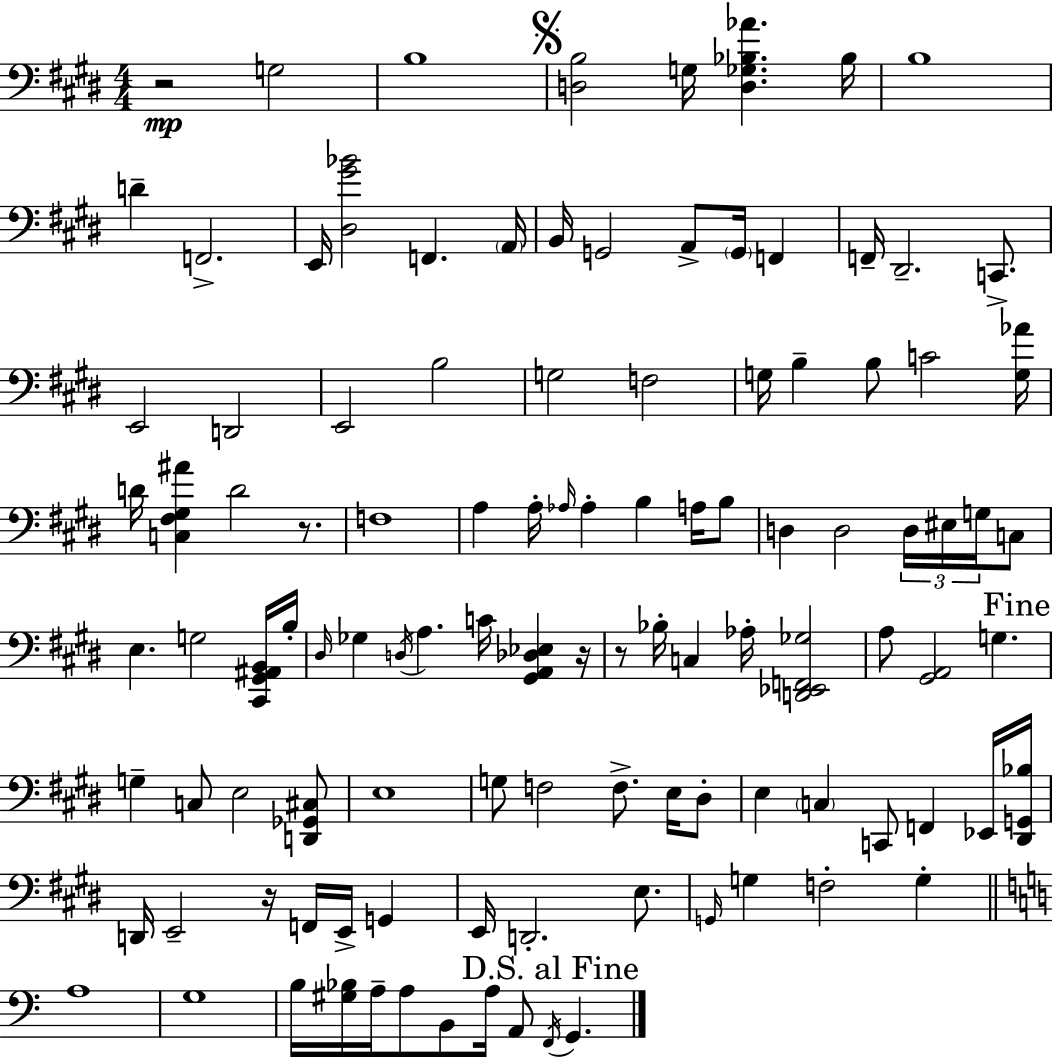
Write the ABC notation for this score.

X:1
T:
M:4/4
L:1/8
K:E clef=bass
!mp!z4 =G,4 | B,8 !segno!| [=D,B,]4 =G,/2 [=D,_G,_B,_A]3 _B,/2 | B,8 |
!tenuto!=D2 !accent!=F,,6 | E,,/2 [D,G_B]4 =F,,3 A,,/2 | B,,/2 =G,,4 !accent!A,, =G,,/2 =F,,2 | !tenuto!=F,,/2 !tenuto!D,,6 !accent!=C,,3/2 |
E,,4 =D,,4 | E,,4 B,4 | =G,4 =F,4 | =G,/2 !tenuto!B,2 B, =C4 [=G,_A]/2 |
=D/2 [=C,F,G,^A]2 =D4 z3/2 | =F,8 | A,2 .A,/2 {_A,/2} ._A,2 B,2 =A,/2 B, | =D,2 =D,4 (3=D,/2 ^E,/2 =G,/2 =C, |
E,3 =G,4 [C,,^G,,^A,,B,,]/2 .B,/2 | {D,/2} _G,2 {/=D,/2} A,3 =C/2 [^G,,A,,_D,_E,]2 z/2 | z ._B,/2 =C,2 ._A,/2 [=D,,_E,,=F,,_G,]4 | A, [G,,A,,]4 =G,3 "^Fine"|
!tenuto!=G,2 =C, E,4 [=D,,_G,,^C,] | E,8 | =G, =F,4 !accent!=F,3/2 E,/2 .D, | E,2 =C,2 =C,, =F,,2 _E,,/2 [D,,=G,,_B,]/2 |
=D,,/2 !tenuto!E,,4 z/2 =F,,/2 !accent!E,,/2 =G,,2 | E,,/2 .=D,,6 E,3/2 | {=G,,/2} =G,2 .=F,4 .=G,2 ||
K:C clef=bass
A,8 | G,8 | B,/2 [^G,_B,]/2 !tenuto!A,/2 A, =B,, A,/2 A,, {/F,,/2} =G,,3 "^D.S. al Fine"|]